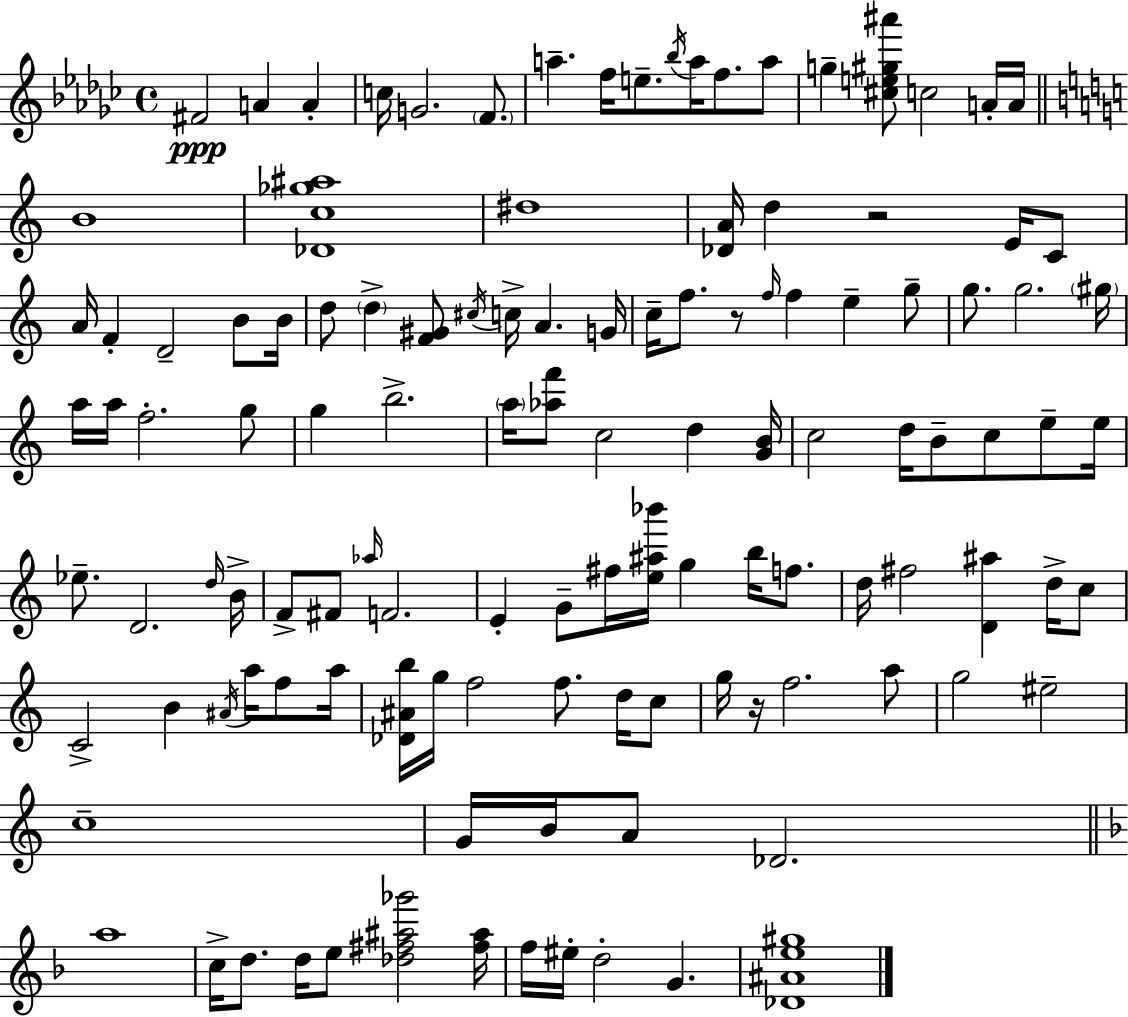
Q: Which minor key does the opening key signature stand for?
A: Eb minor